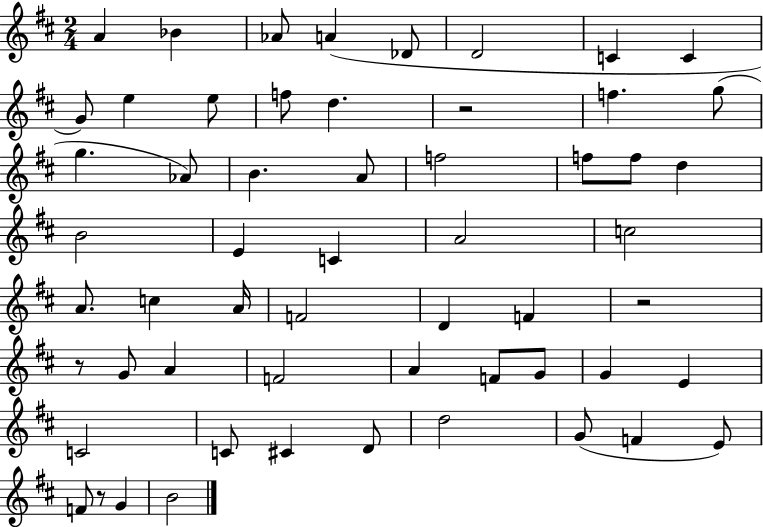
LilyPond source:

{
  \clef treble
  \numericTimeSignature
  \time 2/4
  \key d \major
  a'4 bes'4 | aes'8 a'4( des'8 | d'2 | c'4 c'4 | \break g'8) e''4 e''8 | f''8 d''4. | r2 | f''4. g''8( | \break g''4. aes'8) | b'4. a'8 | f''2 | f''8 f''8 d''4 | \break b'2 | e'4 c'4 | a'2 | c''2 | \break a'8. c''4 a'16 | f'2 | d'4 f'4 | r2 | \break r8 g'8 a'4 | f'2 | a'4 f'8 g'8 | g'4 e'4 | \break c'2 | c'8 cis'4 d'8 | d''2 | g'8( f'4 e'8) | \break f'8 r8 g'4 | b'2 | \bar "|."
}